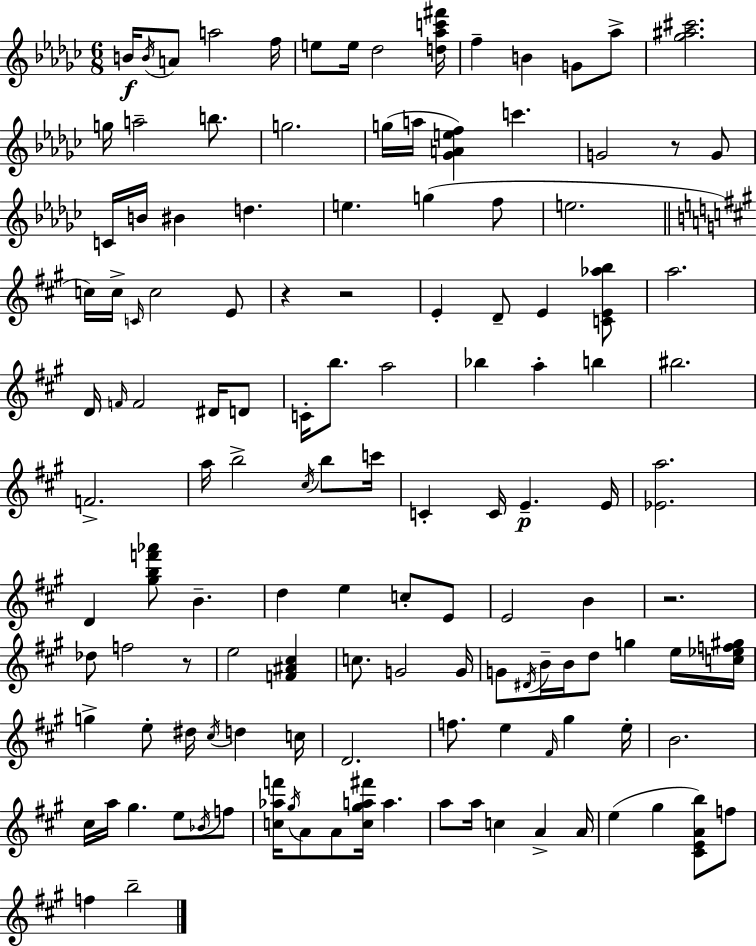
{
  \clef treble
  \numericTimeSignature
  \time 6/8
  \key ees \minor
  b'16\f \acciaccatura { b'16 } a'8 a''2 f''16 | e''8 e''16 des''2 <d'' aes'' c''' fis'''>16 | f''4-- b'4 g'8 aes''8-> | <ges'' ais'' cis'''>2. | \break g''16 a''2-- b''8. | g''2. | g''16( a''16 <ges' a' e'' f''>4) c'''4. | g'2 r8 g'8 | \break c'16 b'16 bis'4 d''4. | e''4. g''4( f''8 | e''2. | \bar "||" \break \key a \major c''16) c''16-> \grace { c'16 } c''2 e'8 | r4 r2 | e'4-. d'8-- e'4 <c' e' aes'' b''>8 | a''2. | \break d'16 \grace { f'16 } f'2 dis'16 d'8 | c'16-. b''8. a''2 | bes''4 a''4-. b''4 | bis''2. | \break f'2.-> | a''16 b''2-> \acciaccatura { cis''16 } b''8 c'''16 | c'4-. c'16 e'4.--\p e'16 | <ees' a''>2. | \break d'4 <gis'' b'' f''' aes'''>8 b'4.-- | d''4 e''4 c''8-. e'8 | e'2 b'4 | r2. | \break des''8 f''2 r8 | e''2 <f' ais' cis''>4 | c''8. g'2 g'16 | g'8 \acciaccatura { dis'16 } b'16-- b'16 d''8 g''4 e''16 <c'' ees'' f'' gis''>16 | \break g''4-> e''8-. dis''16 \acciaccatura { cis''16 } d''4 c''16 | d'2. | f''8. e''4 \grace { fis'16 } gis''4 e''16-. | b'2. | \break cis''16 a''16 gis''4. e''8 \acciaccatura { bes'16 } f''8 | <c'' aes'' f'''>16 \acciaccatura { gis''16 } a'8 a'8 <c'' gis'' a'' fis'''>16 a''4. | a''8 a''16 c''4 a'4-> a'16 | e''4( gis''4 <cis' e' a' b''>8) f''8 | \break f''4 b''2-- | \bar "|."
}